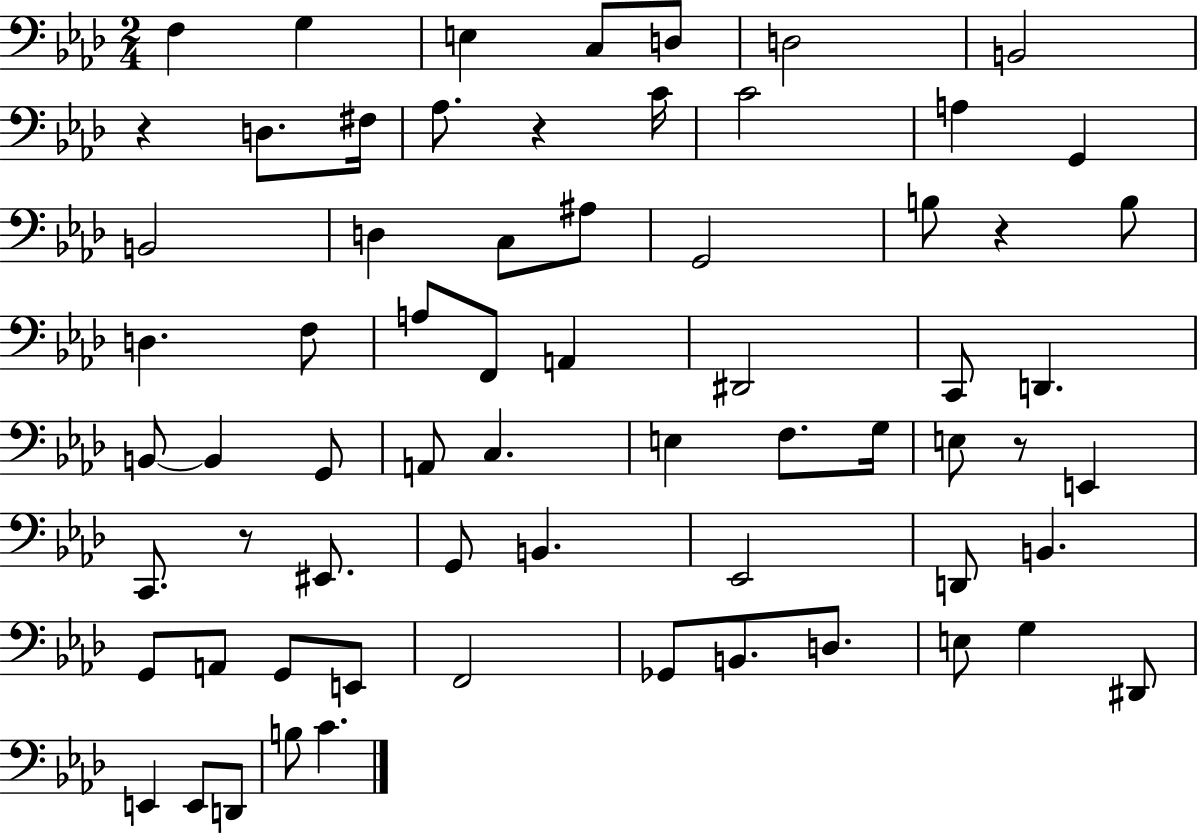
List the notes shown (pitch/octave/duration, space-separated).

F3/q G3/q E3/q C3/e D3/e D3/h B2/h R/q D3/e. F#3/s Ab3/e. R/q C4/s C4/h A3/q G2/q B2/h D3/q C3/e A#3/e G2/h B3/e R/q B3/e D3/q. F3/e A3/e F2/e A2/q D#2/h C2/e D2/q. B2/e B2/q G2/e A2/e C3/q. E3/q F3/e. G3/s E3/e R/e E2/q C2/e. R/e E#2/e. G2/e B2/q. Eb2/h D2/e B2/q. G2/e A2/e G2/e E2/e F2/h Gb2/e B2/e. D3/e. E3/e G3/q D#2/e E2/q E2/e D2/e B3/e C4/q.